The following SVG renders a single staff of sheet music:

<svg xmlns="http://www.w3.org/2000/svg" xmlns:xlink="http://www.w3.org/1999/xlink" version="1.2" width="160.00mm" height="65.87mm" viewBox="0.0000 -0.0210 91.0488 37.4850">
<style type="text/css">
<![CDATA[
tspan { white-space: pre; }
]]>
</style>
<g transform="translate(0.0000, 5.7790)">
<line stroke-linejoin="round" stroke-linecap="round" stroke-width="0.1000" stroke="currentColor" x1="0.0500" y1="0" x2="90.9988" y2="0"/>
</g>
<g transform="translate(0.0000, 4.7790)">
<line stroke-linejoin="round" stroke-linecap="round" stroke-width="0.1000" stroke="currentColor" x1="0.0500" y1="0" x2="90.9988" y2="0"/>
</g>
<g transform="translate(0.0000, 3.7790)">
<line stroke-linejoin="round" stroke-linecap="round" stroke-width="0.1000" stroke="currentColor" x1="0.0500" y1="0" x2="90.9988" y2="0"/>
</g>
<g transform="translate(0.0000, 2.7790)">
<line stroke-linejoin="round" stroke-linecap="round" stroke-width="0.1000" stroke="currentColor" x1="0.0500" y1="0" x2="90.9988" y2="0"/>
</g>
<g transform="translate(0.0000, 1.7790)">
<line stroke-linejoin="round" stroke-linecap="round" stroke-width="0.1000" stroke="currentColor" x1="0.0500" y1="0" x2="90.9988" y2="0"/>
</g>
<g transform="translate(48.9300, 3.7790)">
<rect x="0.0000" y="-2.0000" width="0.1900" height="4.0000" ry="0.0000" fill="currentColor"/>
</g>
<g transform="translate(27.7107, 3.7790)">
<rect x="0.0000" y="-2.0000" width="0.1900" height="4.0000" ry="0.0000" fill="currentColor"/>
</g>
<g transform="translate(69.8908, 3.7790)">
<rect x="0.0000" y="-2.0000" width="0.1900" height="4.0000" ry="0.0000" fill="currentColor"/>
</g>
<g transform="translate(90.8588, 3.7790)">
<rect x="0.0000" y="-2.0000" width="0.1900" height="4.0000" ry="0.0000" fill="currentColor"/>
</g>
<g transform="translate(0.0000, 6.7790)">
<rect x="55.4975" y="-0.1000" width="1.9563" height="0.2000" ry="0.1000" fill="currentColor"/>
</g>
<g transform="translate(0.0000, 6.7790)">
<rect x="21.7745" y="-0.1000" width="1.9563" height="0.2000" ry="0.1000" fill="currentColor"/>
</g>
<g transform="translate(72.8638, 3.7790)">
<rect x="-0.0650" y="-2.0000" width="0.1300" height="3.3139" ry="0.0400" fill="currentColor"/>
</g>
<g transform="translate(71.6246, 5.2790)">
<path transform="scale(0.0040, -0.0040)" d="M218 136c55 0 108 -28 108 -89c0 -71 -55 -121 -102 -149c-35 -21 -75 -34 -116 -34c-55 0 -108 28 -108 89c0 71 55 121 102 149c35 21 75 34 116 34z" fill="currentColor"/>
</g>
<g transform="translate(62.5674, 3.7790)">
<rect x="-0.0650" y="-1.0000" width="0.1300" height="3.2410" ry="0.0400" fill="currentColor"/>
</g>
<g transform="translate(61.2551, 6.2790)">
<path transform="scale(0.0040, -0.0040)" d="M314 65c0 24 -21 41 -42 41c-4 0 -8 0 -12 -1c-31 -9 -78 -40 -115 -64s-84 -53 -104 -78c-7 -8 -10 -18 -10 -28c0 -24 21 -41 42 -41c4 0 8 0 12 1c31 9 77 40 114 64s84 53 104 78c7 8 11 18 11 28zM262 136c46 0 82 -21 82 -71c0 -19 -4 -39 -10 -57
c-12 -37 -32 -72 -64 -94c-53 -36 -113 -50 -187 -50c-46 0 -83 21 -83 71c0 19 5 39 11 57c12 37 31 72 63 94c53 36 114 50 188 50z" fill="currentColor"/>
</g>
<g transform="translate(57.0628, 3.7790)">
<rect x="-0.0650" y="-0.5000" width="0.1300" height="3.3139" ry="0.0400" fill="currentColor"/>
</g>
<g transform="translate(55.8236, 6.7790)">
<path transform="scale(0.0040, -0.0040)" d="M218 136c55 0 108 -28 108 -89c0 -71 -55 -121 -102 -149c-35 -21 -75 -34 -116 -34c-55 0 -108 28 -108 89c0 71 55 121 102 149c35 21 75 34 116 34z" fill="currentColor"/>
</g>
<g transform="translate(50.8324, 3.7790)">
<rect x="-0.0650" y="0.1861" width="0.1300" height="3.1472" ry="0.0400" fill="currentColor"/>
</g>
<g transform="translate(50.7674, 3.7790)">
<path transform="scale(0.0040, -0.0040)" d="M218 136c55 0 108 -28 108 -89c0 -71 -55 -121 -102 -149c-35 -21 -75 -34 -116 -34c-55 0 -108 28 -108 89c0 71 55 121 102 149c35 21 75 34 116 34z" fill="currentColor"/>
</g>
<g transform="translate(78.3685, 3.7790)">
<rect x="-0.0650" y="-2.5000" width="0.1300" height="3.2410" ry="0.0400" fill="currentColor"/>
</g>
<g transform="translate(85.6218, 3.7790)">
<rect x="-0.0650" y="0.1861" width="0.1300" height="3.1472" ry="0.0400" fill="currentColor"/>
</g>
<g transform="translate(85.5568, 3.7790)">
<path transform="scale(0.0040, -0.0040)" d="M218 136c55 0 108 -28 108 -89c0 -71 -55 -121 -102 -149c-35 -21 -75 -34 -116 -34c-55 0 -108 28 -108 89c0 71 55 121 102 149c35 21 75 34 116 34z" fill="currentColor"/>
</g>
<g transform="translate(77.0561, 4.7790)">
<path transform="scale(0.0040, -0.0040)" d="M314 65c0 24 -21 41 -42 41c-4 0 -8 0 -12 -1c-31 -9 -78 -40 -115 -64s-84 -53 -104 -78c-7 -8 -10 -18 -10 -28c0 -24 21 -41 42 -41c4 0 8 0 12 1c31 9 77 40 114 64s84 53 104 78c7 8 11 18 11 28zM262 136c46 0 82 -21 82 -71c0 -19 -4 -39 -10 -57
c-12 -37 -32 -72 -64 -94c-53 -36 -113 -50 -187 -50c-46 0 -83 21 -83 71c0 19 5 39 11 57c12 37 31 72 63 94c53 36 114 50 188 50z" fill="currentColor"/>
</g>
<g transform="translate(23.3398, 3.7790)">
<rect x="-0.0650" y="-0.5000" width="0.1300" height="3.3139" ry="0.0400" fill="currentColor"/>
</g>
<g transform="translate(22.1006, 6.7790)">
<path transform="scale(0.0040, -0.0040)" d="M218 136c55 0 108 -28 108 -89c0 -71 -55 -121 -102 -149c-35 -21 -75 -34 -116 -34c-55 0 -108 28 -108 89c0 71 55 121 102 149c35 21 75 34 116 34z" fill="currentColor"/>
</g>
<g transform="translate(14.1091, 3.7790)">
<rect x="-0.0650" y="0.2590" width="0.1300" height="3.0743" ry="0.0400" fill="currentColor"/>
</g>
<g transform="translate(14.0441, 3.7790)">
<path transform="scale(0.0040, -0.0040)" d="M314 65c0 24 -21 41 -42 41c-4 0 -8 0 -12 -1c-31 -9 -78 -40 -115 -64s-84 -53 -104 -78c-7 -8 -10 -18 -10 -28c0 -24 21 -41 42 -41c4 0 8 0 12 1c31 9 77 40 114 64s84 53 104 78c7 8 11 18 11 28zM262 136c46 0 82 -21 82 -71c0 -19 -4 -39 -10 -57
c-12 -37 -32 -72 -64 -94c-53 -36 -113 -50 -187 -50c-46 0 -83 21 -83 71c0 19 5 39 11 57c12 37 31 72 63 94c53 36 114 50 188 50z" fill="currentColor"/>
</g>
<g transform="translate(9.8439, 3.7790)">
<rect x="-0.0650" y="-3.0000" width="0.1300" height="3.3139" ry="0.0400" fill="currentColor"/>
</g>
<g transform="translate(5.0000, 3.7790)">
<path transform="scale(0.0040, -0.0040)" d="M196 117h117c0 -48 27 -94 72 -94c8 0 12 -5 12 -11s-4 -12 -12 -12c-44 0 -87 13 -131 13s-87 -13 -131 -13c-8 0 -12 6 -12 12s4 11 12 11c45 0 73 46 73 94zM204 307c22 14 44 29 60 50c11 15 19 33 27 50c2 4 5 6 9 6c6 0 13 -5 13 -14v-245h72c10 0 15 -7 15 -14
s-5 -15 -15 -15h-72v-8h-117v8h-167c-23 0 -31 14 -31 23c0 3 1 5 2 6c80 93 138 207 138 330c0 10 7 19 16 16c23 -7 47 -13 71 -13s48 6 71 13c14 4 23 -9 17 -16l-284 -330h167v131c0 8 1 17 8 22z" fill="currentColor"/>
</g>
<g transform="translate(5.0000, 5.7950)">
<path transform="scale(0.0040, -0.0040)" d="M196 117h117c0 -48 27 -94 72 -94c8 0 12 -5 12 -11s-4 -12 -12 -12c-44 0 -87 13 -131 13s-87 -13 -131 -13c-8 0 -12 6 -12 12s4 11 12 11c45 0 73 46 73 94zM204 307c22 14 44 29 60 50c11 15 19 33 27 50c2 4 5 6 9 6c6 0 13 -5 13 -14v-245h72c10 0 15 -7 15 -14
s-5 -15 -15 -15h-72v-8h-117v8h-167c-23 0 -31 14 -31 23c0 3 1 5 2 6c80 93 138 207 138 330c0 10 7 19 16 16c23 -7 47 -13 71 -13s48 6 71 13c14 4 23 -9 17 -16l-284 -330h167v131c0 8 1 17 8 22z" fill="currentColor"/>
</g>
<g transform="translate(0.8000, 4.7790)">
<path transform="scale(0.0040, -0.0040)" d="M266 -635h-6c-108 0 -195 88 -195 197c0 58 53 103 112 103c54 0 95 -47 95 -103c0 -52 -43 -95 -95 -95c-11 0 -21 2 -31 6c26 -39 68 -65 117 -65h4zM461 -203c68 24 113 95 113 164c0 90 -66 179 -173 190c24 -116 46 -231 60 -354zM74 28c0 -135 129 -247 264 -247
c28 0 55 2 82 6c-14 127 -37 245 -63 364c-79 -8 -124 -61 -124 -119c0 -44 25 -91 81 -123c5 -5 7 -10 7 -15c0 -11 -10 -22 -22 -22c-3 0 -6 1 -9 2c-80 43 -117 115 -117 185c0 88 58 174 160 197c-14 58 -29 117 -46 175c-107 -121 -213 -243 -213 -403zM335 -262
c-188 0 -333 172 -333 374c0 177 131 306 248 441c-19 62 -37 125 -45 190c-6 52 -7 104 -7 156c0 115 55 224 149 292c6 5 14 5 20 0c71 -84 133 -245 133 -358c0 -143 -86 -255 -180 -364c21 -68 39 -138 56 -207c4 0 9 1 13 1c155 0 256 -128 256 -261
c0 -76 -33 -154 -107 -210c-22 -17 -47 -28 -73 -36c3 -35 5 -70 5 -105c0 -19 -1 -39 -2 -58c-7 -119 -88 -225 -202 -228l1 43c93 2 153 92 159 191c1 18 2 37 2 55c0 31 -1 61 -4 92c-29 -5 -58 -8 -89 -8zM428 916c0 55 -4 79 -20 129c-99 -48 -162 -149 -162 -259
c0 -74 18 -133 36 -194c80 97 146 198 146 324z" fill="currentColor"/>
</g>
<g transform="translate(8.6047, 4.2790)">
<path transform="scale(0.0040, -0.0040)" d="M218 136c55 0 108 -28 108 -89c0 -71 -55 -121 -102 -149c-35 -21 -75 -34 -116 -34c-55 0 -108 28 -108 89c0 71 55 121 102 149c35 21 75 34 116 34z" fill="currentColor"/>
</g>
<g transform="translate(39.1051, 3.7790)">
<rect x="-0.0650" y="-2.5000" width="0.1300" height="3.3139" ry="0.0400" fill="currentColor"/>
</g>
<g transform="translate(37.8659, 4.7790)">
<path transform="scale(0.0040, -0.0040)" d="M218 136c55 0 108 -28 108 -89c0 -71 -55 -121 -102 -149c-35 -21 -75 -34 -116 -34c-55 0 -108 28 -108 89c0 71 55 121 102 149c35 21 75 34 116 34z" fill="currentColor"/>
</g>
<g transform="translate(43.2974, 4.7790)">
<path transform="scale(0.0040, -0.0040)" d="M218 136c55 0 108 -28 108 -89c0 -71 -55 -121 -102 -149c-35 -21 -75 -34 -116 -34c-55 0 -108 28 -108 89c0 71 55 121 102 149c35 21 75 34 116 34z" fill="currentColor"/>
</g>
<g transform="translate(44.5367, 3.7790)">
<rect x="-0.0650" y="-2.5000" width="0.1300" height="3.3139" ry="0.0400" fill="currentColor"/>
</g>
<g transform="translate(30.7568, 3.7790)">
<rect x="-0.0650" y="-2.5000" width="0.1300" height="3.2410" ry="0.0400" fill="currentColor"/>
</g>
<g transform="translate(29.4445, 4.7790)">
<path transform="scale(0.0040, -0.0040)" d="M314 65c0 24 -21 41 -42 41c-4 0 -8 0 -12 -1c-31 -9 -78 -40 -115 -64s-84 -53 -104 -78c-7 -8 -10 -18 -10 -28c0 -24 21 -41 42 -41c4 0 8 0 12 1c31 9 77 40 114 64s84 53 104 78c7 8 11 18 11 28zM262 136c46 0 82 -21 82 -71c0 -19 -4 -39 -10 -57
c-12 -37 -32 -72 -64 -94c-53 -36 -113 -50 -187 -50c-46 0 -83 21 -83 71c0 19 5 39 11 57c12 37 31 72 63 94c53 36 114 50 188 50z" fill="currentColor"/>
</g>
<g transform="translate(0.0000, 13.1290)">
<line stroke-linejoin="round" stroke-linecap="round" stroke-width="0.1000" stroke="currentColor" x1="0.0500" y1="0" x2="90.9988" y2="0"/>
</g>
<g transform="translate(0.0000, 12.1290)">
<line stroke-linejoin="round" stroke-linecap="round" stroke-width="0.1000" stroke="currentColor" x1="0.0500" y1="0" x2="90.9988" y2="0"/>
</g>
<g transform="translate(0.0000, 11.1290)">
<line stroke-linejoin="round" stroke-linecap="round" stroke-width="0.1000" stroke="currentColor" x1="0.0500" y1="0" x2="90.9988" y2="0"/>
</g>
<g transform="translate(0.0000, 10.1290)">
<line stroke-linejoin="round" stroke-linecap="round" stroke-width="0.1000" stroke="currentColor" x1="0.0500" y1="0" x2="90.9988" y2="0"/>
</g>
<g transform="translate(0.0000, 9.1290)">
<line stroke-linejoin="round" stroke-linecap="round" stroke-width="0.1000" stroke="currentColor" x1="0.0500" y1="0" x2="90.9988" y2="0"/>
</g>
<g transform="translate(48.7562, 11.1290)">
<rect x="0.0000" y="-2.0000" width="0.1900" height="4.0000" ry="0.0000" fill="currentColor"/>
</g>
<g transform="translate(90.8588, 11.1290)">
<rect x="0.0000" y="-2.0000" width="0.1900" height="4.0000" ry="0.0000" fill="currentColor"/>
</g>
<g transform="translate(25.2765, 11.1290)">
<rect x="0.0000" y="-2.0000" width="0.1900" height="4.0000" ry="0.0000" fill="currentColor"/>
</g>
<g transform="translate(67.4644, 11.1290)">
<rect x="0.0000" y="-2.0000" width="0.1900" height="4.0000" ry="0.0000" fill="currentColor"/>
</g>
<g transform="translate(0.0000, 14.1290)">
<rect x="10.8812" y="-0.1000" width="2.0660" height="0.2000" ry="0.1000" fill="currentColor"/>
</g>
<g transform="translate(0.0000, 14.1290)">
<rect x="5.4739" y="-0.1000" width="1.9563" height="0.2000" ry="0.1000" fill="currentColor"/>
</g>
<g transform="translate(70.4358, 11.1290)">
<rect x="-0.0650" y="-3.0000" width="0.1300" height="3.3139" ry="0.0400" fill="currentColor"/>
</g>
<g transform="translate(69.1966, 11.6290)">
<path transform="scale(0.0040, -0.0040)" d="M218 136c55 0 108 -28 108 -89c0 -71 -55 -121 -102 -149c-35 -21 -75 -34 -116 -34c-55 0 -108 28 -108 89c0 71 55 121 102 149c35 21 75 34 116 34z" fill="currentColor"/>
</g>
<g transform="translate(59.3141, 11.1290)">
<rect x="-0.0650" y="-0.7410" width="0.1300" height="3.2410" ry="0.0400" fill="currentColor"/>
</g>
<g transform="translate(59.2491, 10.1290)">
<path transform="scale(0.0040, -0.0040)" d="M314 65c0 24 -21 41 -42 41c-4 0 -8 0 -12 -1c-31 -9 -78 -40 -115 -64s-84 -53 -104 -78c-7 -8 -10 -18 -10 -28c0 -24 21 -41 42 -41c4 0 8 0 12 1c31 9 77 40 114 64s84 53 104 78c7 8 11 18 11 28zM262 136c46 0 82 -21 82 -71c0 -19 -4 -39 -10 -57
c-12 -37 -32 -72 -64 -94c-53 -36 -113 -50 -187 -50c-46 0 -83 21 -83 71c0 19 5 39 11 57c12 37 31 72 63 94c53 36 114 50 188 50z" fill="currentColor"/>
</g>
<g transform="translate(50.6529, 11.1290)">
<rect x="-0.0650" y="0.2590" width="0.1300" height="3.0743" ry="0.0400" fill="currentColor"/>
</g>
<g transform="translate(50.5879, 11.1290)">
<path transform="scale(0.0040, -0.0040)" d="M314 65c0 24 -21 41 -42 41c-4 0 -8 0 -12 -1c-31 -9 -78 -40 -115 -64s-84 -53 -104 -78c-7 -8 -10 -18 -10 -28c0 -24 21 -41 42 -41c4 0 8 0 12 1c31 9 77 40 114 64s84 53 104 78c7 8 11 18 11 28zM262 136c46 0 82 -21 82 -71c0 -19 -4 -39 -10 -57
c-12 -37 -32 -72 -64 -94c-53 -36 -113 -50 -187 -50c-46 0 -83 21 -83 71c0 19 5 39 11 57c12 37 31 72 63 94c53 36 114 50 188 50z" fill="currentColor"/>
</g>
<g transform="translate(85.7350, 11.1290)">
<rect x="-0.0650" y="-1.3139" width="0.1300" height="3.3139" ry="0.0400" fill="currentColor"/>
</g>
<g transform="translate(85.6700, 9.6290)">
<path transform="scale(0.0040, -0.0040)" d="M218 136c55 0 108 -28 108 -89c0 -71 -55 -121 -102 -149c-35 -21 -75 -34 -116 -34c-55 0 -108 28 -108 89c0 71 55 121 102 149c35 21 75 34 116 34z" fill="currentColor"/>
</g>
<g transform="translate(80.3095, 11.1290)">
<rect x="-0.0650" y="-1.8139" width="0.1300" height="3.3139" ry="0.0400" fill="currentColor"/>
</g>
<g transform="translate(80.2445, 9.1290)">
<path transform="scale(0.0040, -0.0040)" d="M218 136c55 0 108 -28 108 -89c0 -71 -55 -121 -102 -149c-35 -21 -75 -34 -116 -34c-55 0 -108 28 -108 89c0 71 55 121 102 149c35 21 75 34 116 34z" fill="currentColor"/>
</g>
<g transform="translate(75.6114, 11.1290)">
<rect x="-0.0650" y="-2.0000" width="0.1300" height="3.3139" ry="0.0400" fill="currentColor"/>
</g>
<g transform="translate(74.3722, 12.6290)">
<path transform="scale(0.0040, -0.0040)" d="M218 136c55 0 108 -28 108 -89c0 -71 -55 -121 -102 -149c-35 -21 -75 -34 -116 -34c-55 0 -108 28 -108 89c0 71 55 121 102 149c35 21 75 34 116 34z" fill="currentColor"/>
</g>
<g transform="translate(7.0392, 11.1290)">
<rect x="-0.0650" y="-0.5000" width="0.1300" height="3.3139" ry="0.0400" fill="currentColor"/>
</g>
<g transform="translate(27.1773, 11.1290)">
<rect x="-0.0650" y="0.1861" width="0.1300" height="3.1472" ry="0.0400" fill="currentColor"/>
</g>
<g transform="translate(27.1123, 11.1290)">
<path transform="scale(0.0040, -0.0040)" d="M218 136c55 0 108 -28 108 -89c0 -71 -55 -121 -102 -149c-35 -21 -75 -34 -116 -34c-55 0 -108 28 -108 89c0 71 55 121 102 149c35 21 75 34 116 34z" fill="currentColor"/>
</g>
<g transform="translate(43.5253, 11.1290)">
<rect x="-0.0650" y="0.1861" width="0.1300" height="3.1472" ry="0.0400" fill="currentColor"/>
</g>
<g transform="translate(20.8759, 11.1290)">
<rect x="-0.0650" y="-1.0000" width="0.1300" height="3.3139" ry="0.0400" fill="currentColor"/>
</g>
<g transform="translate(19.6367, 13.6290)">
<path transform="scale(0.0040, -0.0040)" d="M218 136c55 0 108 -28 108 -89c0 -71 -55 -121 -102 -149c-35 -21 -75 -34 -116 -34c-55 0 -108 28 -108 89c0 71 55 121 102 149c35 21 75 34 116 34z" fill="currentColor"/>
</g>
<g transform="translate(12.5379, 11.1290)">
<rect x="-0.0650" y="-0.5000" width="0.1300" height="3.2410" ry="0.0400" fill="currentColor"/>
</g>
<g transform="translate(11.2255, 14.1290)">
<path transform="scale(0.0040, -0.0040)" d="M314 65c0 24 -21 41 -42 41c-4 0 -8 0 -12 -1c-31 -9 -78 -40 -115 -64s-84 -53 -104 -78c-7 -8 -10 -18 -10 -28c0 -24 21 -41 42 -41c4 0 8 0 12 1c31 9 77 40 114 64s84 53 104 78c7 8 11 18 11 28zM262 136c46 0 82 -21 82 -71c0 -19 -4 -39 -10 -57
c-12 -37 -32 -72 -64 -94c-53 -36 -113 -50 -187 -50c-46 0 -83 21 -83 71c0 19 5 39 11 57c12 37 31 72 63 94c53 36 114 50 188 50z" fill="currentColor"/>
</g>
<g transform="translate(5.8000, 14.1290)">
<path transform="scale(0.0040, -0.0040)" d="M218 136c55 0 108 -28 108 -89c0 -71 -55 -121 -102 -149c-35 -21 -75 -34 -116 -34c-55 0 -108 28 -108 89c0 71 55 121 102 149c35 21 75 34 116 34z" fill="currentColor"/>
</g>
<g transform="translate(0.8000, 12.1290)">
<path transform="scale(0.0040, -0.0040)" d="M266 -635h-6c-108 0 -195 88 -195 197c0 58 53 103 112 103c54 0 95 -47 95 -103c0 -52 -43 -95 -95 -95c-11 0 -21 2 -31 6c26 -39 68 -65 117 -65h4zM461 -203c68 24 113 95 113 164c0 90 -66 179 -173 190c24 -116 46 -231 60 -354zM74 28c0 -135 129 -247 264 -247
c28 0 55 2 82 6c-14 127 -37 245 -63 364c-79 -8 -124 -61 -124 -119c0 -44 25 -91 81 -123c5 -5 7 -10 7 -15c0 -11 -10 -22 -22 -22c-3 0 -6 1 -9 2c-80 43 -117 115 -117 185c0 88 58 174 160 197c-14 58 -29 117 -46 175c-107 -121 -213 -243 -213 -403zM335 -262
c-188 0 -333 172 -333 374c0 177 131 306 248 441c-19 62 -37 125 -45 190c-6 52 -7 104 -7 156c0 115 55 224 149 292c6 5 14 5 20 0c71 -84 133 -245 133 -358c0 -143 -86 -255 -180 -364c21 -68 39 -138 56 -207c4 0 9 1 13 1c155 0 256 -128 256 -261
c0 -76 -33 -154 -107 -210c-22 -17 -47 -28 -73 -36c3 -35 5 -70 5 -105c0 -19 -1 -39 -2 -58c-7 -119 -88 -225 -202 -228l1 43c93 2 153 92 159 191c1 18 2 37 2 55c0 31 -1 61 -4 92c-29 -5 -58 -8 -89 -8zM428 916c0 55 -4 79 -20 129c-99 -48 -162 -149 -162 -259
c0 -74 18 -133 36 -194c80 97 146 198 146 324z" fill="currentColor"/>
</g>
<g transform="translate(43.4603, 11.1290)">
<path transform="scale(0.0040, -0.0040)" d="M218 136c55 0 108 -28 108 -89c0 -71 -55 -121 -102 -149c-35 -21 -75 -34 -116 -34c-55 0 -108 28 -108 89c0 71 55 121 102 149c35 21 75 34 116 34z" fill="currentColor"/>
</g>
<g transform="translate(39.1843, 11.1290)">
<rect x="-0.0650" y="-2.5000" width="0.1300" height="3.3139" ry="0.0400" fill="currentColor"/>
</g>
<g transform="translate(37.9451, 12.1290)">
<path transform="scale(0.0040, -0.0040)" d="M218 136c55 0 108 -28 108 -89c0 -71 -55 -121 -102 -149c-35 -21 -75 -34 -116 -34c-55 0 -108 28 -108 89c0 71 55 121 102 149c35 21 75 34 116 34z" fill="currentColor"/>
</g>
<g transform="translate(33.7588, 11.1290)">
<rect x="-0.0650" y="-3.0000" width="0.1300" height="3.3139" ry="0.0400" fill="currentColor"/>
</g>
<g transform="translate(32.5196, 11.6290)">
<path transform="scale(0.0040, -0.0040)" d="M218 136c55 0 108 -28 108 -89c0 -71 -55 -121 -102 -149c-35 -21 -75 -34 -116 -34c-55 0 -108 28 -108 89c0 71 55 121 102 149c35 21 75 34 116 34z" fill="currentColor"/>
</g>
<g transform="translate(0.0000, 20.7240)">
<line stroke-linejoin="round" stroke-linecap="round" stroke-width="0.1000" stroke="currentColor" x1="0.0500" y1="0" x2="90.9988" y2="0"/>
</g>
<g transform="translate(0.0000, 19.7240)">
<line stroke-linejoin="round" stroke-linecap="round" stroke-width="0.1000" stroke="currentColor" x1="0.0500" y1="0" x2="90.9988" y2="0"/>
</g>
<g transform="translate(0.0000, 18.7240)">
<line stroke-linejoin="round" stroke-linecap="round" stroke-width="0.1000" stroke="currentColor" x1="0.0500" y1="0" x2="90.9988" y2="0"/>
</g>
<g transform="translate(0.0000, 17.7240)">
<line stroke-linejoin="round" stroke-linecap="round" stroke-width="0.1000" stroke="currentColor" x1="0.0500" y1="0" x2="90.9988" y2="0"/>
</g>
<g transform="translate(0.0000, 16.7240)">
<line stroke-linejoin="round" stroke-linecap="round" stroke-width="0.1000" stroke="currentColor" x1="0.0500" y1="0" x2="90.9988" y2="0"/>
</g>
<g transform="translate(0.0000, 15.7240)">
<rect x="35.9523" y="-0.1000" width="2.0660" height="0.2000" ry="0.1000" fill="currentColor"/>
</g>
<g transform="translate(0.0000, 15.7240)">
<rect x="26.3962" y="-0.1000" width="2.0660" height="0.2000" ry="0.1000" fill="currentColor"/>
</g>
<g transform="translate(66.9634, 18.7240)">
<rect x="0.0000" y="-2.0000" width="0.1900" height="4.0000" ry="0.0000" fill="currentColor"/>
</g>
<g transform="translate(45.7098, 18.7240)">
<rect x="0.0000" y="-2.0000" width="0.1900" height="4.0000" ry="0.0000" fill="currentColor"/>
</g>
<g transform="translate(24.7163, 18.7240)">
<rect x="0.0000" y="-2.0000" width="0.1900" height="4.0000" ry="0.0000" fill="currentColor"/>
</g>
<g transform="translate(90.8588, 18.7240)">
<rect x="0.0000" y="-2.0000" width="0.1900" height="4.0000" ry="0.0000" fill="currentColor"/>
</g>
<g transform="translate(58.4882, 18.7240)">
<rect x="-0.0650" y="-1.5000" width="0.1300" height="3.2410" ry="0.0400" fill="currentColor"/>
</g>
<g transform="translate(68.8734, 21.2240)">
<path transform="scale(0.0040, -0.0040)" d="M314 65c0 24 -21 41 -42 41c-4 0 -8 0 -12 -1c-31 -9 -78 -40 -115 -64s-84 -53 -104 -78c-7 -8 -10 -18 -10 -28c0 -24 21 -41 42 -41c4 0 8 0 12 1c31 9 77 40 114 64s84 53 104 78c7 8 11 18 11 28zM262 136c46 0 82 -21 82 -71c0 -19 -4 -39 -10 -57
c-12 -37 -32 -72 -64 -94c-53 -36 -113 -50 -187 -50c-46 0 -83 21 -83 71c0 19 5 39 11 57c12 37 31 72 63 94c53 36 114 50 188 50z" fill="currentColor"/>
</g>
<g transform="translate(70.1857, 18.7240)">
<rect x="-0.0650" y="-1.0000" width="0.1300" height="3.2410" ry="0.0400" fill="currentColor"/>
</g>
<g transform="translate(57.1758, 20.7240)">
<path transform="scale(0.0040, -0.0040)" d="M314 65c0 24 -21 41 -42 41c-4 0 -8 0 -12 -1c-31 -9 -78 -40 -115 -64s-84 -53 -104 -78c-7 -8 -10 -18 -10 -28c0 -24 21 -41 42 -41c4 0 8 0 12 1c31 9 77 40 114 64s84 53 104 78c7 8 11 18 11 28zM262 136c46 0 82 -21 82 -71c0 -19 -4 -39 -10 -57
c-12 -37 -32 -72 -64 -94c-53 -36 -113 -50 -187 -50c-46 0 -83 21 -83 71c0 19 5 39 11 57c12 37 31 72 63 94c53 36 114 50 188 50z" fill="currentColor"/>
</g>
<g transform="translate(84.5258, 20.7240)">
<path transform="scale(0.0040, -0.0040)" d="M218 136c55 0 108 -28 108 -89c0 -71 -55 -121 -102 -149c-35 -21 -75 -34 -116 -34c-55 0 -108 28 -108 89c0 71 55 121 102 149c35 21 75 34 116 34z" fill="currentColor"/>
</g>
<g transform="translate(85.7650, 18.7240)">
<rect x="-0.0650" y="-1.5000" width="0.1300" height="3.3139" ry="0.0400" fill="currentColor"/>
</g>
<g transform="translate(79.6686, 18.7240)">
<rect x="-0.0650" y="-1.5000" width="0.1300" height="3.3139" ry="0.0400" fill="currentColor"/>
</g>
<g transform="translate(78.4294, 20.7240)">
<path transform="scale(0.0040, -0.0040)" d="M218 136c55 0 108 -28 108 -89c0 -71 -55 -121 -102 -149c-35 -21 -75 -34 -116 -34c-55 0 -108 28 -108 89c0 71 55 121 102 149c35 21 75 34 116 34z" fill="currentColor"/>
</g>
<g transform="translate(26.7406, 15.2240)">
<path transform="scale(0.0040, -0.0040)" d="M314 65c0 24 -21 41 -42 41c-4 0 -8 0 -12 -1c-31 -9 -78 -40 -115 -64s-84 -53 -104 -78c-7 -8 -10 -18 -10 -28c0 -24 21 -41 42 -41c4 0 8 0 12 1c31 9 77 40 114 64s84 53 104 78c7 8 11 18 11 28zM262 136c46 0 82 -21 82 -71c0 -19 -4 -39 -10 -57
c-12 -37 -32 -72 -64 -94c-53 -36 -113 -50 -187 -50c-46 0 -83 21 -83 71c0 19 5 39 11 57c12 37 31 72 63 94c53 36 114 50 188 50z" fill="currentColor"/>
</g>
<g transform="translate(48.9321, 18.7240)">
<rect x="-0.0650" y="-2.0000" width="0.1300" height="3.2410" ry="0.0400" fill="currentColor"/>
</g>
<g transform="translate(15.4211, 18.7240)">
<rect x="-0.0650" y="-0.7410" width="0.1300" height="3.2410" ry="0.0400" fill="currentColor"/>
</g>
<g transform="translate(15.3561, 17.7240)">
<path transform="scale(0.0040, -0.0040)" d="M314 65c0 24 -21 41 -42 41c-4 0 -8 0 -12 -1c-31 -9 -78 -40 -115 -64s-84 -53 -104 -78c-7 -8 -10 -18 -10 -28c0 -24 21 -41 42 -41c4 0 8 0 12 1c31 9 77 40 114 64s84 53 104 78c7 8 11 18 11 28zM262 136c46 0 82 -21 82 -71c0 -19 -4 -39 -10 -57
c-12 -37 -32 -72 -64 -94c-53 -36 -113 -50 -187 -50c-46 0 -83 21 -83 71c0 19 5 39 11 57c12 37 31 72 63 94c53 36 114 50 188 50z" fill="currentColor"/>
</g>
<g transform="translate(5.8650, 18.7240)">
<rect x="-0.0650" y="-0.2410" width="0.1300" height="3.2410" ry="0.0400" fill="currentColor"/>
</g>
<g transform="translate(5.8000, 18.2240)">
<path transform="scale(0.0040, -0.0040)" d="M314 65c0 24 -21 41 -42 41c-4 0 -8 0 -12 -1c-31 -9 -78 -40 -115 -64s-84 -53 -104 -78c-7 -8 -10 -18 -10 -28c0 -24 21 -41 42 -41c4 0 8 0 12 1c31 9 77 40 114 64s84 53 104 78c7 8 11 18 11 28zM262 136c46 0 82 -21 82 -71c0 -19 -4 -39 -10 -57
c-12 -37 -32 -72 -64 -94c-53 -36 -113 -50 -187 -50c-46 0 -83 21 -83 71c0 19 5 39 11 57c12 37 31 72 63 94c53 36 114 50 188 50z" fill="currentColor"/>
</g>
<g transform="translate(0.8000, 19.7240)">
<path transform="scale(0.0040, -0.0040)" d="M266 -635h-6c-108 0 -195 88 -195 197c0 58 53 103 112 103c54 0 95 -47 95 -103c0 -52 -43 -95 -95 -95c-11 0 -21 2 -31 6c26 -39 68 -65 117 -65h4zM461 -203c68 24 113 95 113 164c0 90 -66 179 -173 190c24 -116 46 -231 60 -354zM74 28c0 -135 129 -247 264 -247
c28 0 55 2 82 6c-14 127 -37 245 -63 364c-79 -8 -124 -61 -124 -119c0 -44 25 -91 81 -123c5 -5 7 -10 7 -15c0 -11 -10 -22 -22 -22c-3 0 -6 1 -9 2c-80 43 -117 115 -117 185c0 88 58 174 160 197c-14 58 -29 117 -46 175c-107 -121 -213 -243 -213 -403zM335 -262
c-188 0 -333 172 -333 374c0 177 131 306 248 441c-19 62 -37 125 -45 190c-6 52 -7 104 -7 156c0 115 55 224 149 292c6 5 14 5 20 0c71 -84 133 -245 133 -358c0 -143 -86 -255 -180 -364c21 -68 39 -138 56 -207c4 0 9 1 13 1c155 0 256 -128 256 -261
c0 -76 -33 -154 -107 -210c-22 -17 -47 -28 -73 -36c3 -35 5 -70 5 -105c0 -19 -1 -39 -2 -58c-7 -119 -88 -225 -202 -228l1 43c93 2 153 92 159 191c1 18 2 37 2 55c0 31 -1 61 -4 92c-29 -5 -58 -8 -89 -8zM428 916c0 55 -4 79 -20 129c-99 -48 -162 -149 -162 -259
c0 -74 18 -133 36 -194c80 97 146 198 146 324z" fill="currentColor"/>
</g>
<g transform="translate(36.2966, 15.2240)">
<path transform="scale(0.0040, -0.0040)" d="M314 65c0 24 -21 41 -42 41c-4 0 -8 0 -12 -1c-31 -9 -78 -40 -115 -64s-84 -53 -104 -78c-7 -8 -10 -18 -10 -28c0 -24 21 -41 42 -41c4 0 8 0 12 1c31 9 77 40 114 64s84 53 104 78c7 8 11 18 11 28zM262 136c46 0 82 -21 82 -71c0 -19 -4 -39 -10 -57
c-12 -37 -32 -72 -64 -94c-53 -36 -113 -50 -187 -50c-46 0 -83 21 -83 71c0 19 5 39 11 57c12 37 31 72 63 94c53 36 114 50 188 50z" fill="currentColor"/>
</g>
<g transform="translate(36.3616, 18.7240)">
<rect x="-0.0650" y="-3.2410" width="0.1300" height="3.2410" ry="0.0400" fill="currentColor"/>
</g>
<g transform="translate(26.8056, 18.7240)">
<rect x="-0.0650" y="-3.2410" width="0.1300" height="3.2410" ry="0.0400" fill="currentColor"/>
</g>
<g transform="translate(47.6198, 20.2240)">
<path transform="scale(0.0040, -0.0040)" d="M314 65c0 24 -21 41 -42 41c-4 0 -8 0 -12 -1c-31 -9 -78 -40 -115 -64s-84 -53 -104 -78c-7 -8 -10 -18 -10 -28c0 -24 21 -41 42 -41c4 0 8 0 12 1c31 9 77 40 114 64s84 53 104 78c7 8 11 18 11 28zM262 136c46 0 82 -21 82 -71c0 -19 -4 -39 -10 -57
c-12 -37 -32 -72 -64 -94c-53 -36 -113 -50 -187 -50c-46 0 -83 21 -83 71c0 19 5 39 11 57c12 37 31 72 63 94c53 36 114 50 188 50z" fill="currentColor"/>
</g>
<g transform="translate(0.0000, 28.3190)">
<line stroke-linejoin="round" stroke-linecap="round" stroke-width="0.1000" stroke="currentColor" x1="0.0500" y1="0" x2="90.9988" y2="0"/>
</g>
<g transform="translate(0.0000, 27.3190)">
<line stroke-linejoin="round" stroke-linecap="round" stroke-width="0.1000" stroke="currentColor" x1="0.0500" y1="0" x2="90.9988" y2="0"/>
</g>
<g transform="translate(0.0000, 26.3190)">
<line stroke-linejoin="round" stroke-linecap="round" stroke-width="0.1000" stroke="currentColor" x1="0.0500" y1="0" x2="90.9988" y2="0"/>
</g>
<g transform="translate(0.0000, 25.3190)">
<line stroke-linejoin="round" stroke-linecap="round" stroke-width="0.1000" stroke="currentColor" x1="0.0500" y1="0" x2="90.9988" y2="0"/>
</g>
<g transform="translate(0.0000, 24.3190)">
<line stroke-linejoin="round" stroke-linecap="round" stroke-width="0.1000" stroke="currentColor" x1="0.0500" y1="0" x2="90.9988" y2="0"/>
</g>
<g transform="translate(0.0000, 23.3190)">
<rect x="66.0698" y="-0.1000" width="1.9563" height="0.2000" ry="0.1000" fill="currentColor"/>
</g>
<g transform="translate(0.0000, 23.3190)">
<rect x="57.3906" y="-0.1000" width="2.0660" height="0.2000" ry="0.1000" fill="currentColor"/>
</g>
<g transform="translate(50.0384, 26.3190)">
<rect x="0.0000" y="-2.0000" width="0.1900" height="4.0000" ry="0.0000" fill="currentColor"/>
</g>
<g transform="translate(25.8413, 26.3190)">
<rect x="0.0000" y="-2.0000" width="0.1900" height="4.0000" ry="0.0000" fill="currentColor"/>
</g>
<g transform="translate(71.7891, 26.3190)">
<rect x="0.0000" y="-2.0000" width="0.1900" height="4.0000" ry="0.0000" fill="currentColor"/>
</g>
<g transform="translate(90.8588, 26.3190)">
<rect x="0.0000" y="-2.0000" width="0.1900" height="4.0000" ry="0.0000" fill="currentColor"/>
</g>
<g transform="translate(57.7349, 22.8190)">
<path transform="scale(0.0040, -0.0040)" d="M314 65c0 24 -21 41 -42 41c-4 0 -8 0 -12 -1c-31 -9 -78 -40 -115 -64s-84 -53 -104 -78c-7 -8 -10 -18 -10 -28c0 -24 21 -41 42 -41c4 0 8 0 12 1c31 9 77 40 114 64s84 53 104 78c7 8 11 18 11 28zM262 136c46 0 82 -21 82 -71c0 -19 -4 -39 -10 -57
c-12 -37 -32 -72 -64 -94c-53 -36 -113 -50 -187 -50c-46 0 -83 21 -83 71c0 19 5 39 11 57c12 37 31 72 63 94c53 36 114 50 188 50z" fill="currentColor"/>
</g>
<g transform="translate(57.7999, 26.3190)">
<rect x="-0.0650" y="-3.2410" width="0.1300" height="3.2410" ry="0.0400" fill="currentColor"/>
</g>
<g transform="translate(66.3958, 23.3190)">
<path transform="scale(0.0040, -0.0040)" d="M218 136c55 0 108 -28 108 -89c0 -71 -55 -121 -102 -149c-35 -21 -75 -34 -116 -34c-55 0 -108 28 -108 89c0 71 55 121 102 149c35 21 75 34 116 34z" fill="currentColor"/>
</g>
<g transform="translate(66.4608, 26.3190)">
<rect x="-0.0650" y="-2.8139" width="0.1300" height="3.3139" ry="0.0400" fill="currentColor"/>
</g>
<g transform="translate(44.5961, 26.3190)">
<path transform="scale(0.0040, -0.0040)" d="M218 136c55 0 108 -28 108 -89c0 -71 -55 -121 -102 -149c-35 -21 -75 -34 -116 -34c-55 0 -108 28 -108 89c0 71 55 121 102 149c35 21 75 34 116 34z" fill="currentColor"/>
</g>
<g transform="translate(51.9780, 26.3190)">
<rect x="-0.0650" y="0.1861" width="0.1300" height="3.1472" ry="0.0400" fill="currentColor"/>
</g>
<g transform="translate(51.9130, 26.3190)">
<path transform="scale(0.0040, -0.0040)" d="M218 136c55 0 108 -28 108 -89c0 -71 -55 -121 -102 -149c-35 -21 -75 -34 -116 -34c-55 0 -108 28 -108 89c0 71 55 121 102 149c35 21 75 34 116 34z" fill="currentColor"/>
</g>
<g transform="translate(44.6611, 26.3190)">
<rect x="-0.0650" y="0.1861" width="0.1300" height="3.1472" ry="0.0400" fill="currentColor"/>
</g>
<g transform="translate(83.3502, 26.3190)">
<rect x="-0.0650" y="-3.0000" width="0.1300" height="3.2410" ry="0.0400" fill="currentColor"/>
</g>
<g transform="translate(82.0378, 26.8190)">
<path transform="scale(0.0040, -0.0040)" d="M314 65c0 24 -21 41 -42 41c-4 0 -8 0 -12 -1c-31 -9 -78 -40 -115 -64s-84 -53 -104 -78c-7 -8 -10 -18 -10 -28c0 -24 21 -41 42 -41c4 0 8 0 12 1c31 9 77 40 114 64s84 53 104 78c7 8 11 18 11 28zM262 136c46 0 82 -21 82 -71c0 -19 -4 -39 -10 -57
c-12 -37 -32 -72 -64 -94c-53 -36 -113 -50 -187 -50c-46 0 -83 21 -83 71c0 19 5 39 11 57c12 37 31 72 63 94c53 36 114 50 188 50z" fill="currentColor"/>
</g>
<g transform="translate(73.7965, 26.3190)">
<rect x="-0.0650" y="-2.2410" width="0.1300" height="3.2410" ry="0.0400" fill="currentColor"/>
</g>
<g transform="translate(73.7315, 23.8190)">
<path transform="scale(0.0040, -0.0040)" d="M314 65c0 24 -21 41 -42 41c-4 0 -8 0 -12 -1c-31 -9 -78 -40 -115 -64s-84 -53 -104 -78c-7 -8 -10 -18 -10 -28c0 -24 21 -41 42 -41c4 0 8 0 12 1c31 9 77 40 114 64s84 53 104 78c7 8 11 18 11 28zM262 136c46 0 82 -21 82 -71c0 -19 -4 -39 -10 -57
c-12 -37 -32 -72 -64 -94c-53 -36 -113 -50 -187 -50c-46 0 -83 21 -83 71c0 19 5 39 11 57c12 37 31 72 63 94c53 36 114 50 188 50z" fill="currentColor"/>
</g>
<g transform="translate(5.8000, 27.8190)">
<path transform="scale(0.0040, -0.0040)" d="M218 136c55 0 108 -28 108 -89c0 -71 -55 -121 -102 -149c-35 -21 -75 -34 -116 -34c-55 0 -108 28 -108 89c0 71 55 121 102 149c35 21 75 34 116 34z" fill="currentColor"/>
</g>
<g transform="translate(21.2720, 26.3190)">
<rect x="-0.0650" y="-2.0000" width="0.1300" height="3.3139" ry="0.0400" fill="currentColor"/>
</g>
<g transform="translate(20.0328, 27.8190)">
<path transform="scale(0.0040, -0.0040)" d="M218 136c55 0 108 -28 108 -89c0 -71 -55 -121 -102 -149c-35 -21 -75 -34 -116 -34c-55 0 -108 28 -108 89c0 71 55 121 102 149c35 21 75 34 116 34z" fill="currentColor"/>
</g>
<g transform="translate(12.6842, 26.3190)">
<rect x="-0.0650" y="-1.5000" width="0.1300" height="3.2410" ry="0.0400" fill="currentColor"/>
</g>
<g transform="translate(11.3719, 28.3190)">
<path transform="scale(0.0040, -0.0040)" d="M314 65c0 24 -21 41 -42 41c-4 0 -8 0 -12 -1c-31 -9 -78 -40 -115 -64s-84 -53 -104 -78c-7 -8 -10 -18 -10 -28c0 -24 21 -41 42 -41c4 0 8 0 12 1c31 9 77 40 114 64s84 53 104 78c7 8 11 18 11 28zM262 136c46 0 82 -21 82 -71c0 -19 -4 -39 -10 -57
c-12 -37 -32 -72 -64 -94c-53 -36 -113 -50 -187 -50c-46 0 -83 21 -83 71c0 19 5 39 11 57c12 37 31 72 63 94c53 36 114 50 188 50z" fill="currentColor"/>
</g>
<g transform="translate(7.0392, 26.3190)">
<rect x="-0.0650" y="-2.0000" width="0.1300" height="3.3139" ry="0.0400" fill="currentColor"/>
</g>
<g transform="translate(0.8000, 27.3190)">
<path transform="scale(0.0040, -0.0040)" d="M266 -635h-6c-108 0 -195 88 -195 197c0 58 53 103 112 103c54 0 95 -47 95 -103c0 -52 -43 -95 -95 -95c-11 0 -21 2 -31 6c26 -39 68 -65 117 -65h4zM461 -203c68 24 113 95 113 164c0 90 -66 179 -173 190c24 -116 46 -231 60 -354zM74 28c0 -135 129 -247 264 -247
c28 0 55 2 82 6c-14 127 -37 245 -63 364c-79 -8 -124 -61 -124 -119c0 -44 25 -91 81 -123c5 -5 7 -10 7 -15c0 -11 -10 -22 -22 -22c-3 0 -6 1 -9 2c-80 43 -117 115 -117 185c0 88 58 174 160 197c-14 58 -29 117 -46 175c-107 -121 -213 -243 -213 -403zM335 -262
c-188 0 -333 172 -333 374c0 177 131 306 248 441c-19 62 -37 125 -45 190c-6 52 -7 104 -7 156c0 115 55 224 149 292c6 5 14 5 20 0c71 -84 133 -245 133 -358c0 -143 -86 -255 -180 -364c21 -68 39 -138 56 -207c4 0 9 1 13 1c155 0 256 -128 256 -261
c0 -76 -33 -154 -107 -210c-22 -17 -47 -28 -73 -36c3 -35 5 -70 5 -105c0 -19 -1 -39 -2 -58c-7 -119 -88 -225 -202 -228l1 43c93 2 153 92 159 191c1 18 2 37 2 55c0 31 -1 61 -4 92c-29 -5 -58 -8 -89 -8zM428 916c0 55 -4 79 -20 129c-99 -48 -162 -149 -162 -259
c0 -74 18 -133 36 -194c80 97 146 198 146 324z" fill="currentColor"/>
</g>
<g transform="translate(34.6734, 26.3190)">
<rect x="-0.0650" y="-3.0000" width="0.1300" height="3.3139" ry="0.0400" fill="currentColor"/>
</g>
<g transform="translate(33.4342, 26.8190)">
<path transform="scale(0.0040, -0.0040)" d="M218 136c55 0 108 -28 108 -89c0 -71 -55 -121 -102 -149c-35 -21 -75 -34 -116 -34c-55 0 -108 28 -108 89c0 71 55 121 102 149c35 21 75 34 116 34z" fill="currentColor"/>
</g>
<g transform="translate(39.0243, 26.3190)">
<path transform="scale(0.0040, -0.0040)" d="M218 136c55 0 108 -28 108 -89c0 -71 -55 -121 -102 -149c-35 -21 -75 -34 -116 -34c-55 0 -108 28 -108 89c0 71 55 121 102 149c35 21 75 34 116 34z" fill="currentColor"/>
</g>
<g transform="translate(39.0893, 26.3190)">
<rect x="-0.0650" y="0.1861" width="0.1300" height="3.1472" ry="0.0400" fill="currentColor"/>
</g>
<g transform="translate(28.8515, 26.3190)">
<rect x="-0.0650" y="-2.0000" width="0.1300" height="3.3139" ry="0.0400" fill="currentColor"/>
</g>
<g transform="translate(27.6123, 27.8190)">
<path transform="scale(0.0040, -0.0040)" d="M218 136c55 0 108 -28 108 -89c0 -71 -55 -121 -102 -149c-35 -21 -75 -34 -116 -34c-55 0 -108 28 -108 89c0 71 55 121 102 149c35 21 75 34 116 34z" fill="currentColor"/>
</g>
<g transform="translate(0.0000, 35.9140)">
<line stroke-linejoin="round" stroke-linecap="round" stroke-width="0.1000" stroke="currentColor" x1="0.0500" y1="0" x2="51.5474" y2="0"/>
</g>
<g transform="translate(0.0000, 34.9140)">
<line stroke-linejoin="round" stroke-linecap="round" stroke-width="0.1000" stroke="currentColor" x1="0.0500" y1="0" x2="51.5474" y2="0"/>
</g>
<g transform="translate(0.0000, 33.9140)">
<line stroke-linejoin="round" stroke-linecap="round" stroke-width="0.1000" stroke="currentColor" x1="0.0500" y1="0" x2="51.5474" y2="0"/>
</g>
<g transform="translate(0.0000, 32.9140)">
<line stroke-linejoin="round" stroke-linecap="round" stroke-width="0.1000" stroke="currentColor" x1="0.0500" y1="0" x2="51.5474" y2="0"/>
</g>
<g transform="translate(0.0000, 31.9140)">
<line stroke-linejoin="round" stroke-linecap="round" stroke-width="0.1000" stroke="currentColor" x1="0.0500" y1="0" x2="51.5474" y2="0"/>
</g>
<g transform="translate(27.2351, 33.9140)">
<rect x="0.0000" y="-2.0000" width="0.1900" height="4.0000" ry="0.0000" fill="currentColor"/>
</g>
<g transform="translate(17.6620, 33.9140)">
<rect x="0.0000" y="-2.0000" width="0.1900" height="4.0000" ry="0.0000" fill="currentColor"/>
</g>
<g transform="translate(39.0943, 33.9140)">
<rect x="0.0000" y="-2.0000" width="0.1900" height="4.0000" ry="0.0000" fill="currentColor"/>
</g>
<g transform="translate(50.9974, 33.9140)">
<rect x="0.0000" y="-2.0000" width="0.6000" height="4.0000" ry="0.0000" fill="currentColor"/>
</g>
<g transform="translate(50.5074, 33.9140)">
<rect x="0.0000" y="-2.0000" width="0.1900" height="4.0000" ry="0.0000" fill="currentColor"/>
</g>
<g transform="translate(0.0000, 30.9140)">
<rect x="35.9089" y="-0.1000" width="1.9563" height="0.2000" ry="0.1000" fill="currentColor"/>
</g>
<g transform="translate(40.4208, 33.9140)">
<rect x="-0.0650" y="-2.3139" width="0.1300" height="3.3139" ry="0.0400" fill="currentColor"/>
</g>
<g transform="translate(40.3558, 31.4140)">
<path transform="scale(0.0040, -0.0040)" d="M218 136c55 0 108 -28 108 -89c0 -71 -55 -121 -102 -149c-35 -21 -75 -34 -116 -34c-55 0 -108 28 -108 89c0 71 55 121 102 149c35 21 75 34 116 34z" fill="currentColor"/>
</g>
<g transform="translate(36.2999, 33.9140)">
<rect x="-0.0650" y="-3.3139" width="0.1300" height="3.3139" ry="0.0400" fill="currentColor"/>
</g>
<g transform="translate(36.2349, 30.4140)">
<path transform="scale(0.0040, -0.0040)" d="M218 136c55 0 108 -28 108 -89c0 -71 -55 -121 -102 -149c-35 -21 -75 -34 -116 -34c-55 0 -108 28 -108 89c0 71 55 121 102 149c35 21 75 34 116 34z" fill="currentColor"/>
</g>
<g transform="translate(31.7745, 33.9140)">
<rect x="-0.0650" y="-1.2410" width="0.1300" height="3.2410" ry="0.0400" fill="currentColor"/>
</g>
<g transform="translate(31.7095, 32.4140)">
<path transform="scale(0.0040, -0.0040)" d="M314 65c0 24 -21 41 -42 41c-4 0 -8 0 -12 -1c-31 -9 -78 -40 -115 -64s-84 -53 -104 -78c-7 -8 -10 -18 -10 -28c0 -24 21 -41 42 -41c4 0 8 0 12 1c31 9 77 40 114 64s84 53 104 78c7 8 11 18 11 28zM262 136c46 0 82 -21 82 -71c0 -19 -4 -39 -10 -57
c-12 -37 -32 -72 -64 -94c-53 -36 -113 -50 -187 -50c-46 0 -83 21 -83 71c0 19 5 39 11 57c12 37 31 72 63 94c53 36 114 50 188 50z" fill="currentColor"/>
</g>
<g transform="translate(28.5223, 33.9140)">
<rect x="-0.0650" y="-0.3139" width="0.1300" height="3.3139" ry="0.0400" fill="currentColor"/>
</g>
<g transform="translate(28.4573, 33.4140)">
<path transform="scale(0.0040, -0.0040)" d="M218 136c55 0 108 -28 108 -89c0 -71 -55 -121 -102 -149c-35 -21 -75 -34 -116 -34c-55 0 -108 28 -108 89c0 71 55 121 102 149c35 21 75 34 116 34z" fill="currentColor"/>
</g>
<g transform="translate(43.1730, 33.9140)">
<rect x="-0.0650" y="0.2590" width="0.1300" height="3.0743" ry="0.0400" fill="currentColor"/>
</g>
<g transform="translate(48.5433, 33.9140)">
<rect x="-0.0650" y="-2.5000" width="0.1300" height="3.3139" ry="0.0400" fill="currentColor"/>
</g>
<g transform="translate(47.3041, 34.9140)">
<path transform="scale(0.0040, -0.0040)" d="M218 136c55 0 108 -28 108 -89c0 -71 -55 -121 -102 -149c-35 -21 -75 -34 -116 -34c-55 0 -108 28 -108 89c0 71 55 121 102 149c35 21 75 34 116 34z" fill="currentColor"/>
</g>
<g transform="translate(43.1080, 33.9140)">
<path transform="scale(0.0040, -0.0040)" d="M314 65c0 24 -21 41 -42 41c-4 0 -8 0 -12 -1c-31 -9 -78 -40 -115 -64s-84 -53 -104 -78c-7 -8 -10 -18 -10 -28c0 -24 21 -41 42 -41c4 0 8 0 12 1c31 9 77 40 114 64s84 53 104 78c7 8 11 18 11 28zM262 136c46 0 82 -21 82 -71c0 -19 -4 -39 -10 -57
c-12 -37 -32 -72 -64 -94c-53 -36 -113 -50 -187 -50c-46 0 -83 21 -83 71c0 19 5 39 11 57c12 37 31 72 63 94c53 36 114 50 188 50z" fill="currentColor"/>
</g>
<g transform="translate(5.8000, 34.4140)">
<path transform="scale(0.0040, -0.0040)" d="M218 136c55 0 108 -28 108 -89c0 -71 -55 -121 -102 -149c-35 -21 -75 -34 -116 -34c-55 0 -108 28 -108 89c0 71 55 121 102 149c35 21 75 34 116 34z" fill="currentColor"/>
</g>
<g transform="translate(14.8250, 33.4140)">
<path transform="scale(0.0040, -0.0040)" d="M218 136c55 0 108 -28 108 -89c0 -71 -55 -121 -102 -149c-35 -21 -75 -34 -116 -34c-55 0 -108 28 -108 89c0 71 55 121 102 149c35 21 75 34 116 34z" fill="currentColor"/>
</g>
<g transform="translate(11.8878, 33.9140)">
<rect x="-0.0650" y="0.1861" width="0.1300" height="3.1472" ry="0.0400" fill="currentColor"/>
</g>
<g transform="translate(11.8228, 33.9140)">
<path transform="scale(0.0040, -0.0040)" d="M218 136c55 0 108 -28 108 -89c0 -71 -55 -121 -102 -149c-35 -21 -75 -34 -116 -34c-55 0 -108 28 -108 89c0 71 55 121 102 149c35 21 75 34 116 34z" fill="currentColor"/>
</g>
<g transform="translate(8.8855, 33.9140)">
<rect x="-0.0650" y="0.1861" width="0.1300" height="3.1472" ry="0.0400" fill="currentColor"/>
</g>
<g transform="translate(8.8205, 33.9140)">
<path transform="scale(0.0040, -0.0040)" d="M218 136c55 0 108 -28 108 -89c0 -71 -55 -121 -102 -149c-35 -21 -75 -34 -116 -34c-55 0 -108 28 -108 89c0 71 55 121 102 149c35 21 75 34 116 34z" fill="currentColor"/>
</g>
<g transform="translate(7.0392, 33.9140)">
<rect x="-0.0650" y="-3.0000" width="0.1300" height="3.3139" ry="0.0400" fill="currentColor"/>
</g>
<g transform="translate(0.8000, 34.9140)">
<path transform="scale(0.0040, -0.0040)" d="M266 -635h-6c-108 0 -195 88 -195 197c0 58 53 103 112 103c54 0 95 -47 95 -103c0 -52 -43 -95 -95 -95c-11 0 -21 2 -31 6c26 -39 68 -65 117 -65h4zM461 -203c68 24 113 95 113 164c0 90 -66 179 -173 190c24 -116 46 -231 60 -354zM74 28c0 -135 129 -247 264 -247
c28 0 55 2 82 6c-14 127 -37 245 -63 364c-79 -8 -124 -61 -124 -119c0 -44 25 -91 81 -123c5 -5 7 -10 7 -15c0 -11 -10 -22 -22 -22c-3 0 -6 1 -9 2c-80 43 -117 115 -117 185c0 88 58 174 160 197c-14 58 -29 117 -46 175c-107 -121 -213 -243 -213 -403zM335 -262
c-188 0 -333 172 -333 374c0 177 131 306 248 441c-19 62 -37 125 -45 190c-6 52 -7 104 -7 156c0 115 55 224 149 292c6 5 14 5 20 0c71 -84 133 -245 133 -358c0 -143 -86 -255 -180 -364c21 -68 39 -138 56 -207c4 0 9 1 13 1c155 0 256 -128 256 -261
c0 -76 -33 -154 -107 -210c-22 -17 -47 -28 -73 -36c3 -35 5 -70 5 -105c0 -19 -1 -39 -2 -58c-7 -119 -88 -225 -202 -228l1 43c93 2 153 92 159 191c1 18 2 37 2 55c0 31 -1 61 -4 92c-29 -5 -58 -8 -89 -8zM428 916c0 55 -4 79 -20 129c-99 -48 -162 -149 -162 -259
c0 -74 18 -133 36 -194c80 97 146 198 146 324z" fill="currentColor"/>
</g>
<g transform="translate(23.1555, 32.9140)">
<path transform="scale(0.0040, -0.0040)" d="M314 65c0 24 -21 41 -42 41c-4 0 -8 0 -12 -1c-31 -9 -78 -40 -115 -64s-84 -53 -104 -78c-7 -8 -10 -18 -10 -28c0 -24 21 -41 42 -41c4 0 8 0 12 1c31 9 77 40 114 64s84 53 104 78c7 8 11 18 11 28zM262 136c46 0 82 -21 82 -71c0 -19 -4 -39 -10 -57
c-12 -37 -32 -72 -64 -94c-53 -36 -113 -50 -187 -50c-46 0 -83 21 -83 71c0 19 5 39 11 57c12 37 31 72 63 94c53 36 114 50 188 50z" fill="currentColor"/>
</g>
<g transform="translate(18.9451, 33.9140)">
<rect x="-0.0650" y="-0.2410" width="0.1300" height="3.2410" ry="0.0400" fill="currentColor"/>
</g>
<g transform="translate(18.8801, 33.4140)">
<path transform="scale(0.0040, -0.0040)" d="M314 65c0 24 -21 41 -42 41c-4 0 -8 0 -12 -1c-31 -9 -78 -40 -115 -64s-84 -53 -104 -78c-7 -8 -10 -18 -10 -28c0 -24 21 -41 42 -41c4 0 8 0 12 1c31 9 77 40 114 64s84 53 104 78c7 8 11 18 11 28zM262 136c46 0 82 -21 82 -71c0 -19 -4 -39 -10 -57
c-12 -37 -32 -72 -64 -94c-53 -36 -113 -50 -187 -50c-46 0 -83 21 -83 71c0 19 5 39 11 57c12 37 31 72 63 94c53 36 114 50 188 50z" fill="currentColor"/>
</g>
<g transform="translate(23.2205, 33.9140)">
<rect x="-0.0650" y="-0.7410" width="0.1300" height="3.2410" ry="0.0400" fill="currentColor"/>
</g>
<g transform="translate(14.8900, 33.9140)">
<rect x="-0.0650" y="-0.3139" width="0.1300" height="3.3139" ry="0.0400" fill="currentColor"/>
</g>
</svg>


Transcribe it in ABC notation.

X:1
T:
M:4/4
L:1/8
K:C
A2 B4 C2 | G4 G2 G2 | B2 C2 D4 | F2 G4 B2 |
C2 C4 D2 | B2 A2 G2 B2 | B4 d4 | A2 F2 f2 e2 |
c4 d4 | b4 b4 | F4 E4 | D4 E2 E2 |
F2 E4 F2 | F2 A2 B2 B2 | B2 b4 a2 | g4 A4 |
A2 B2 B2 c2 | c4 d4 | c2 e4 b2 | g2 B4 G2 |]